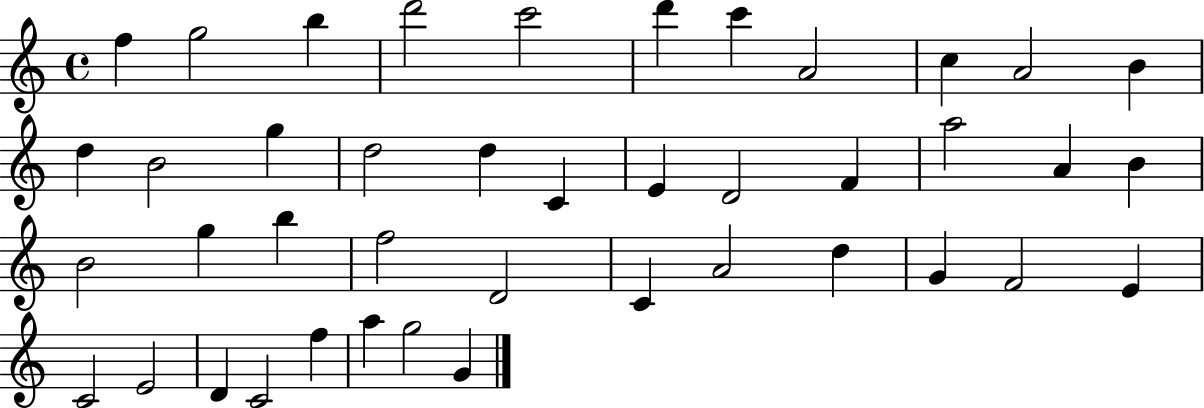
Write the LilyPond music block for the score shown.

{
  \clef treble
  \time 4/4
  \defaultTimeSignature
  \key c \major
  f''4 g''2 b''4 | d'''2 c'''2 | d'''4 c'''4 a'2 | c''4 a'2 b'4 | \break d''4 b'2 g''4 | d''2 d''4 c'4 | e'4 d'2 f'4 | a''2 a'4 b'4 | \break b'2 g''4 b''4 | f''2 d'2 | c'4 a'2 d''4 | g'4 f'2 e'4 | \break c'2 e'2 | d'4 c'2 f''4 | a''4 g''2 g'4 | \bar "|."
}